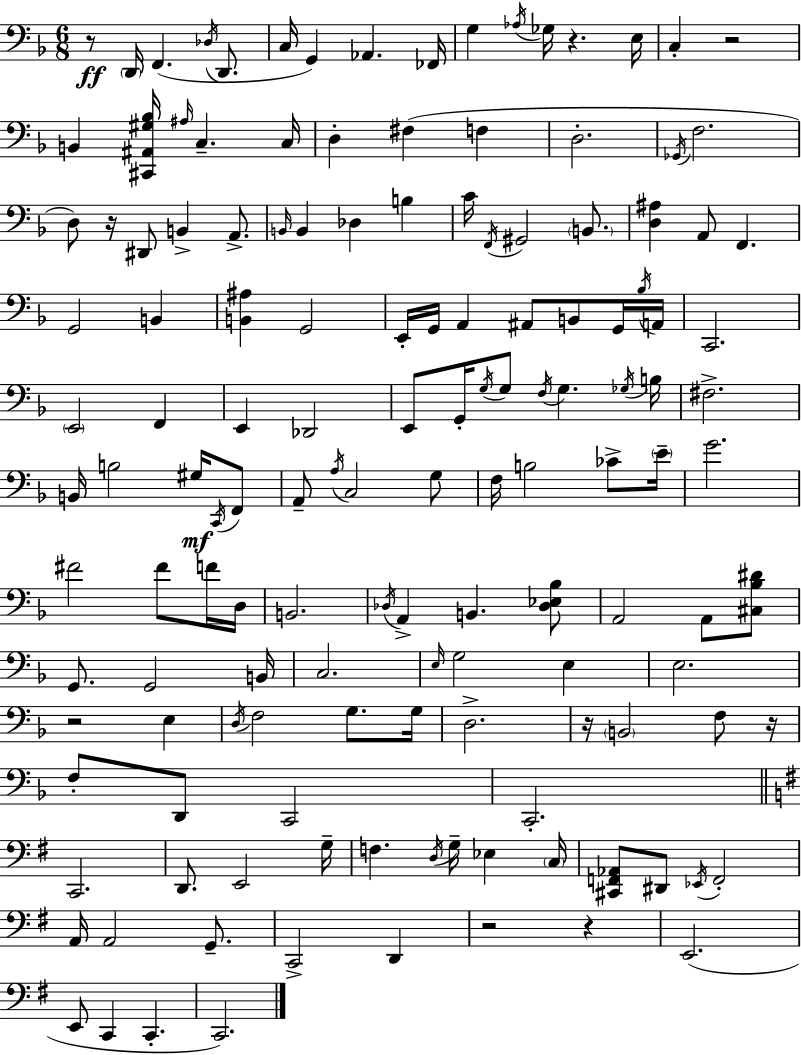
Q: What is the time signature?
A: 6/8